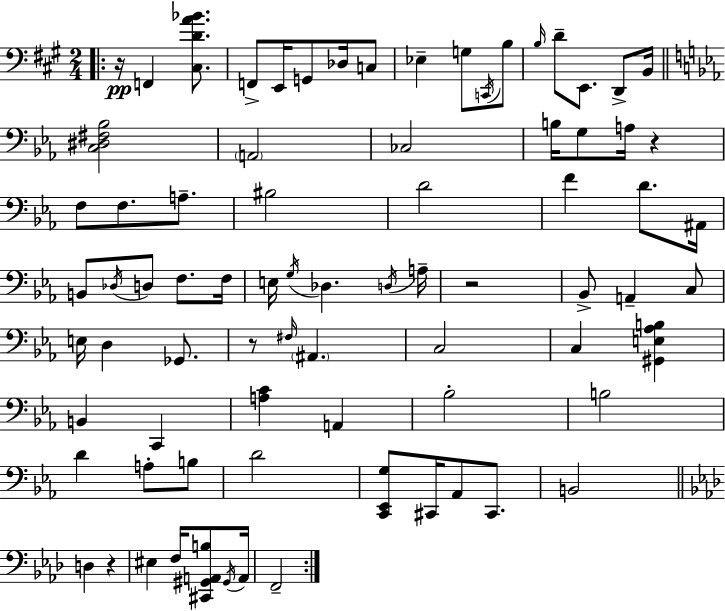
X:1
T:
M:2/4
L:1/8
K:A clef=bass
|: !pp!z/2 =F,,2 [C,DA_B]3/2 | !accent!=F,, E,,/2 =G,, _D,/2 =C, | !tenuto!_E,2 =G, {/=C,,/2} B, | {B,/2} !tenuto!D E,,3/2 !accent!D,, B,,/2 ||
K:Eb clef=bass
[C,^D,^F,B,]4 | =A,,4 | _C,4 | =B,/2 G, =A,/2 z2 |
F, F,3/2 !tenuto!=A,3/2 | ^B,4 | D4 | F2 D3/2 ^A,,/2 |
=B,, {/_D,/2} =D, F,3/2 F,/2 | =E,/2 {/G,/2} _D,3 {/=D,/2} !tenuto!=A,/2 | z4 | !accent!B,, !tenuto!=A,,2 C, |
=E,/2 D,2 _G,,3/2 | z {^F,/2} ^A,,3 | C,4 | C,2 [^G,,=E,A,=B,]2 |
=B,,2 C,,2 | [=A,C]2 =A,,2 | .B,4 | =B,4 |
D2 .=A, =B, | D4 | [C,,E,,G,] ^C,,/2 A,, ^C,,3/2 | =B,,4 ||
K:Ab clef=bass
=D,2 z2 | ^E,2 F,/2 [^C,,^G,,=A,,=B,] {/^G,,/2} =A,,/2 | !tenuto!F,,4 :|